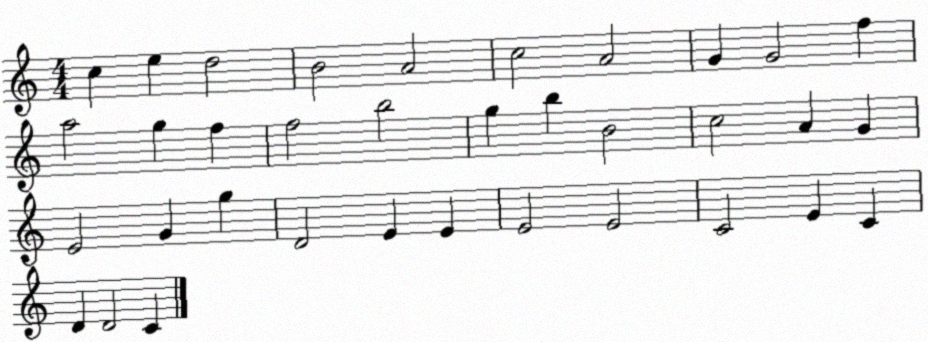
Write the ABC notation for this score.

X:1
T:
M:4/4
L:1/8
K:C
c2 e2 d4 | B4 A4 | c4 A4 | G2 G4 f2 |
a4 g2 f2 | f4 b4 | g2 b2 B4 | c4 A2 G2 |
E4 G2 g2 | D4 E2 E2 | E4 E4 | C4 E2 C2 |
D2 D4 C2 |]